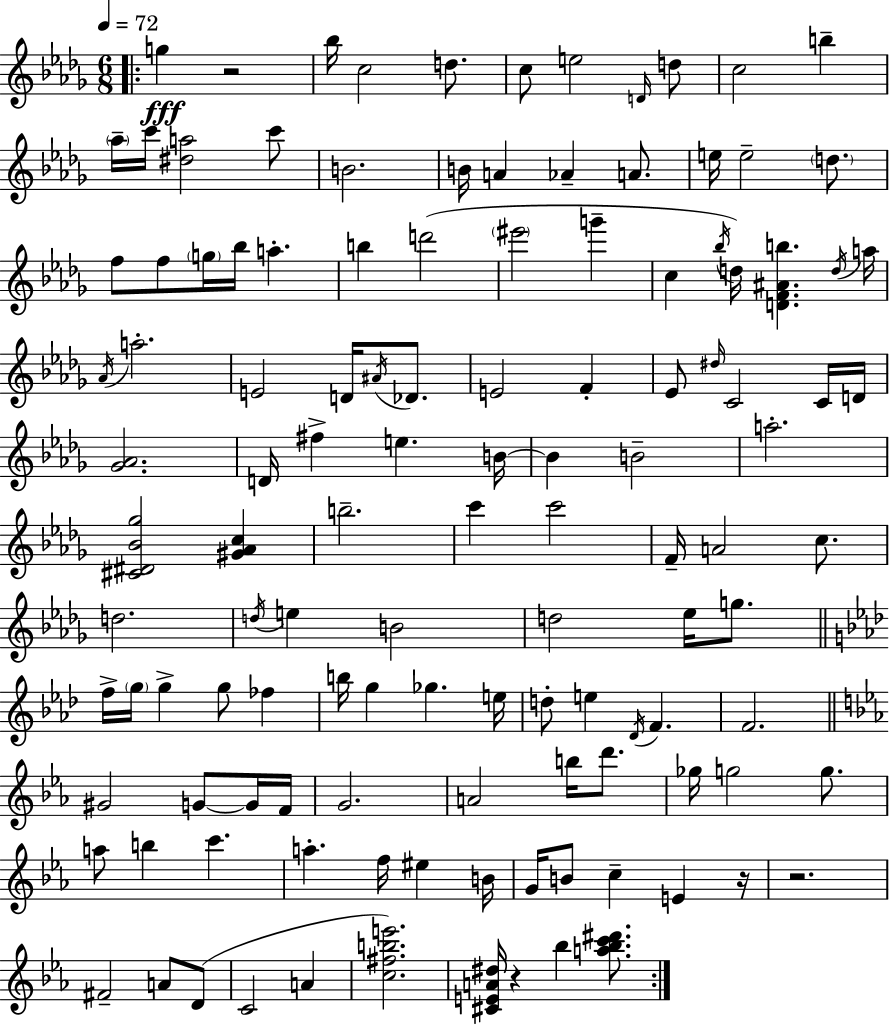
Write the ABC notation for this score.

X:1
T:
M:6/8
L:1/8
Q:1/4=72
K:Bbm
|: !fff!=g2 z4 | b/2 c4 =d3/2 | c =e4 {=D/2} =d | c4 !tenuto!=b2 |
!tenuto!a/2 c'/2 [^d=a]4 c' | =B6 | =B/2 =A2 !tenuto!_A2 =A3/2 | =e/2 !tenuto!=e4 =d3/2 |
f f =g/2 b/2 .=a3 | =b2 (=d'4 | ^e'4 !tenuto!=g'2 | c2 {/b/2} =d/2) [=DF^A=b]3 {/=d/2} =a/2 |
{/A/2} .=a6 | =E4 =D/2 {/^A/2} _D3/2 | =E4 .F2 | E {^d/2} C4 C/2 =D/2 |
[GA]6 | =D/2 !accent!^f2 =e3 =B/2- | =B2 !tenuto!=B4 | .=a6 |
[^C^DBg]4 [^GA=c]2 | !tenuto!=b6 | c'2 c'4 | !tenuto!F/2 =A4 c3/2 |
=d6 | {/=d/2} =e2 =B4 | =d4 e/2 =g3/2 ||
K:Fm
!accent!f/2 g/2 !accent!g2 g _f2 | =b/2 g2 _g3 =e/2 | .=d =e2 {/_D/2} F3 | F6 ||
K:Eb
^G4 =G- =G/2 F/2 | G6 | =A4 =b/2 d'3/2 | _g/2 =g4 =g3/2 |
=a =b2 c'3 | .=a3 f/2 ^e2 =B/2 | G/2 =B !tenuto!c2 =E2 z/2 | z6 |
!tenuto!^F4 =A (D | C4 =A2 | [c^f=b=e']6) | [^C=E=A^d]/2 z2 b2 [=ab=c'^d']3/2 :|